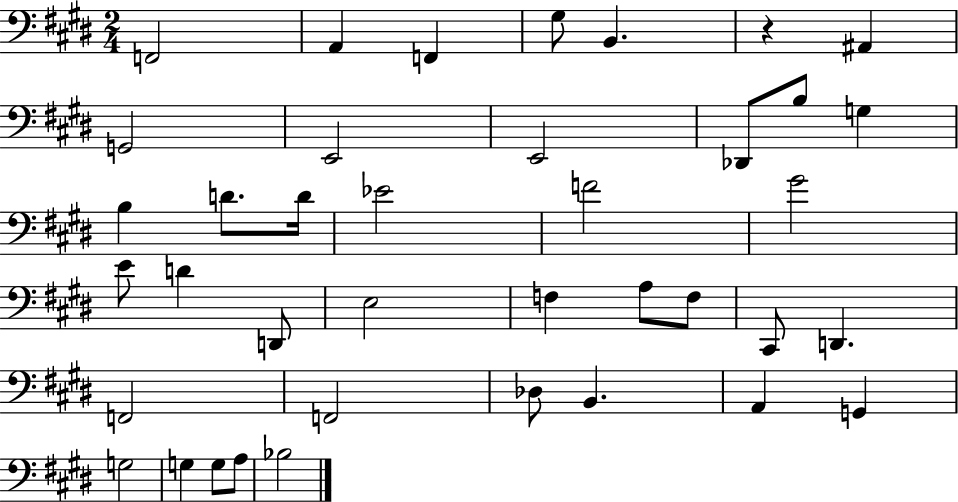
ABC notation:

X:1
T:
M:2/4
L:1/8
K:E clef=bass
=F,,4 | A,,2 =F,,2 | G, B,,3 | z2 ^A,,2 |
=G,,4 | E,,4 | E,,4 | _D,, B, =G,2 |
B,2 =D3/2 =D/2 | _E4 | =F4 | G4 |
E =D2 =D,, | E,4 | =F,2 A, =F, | C,, =D,,3 |
=F,,4 | =F,,4 | _D, B,,3 | A,,2 =G,,2 |
=G,4 | =G,2 =G, A, | _B,4 |]